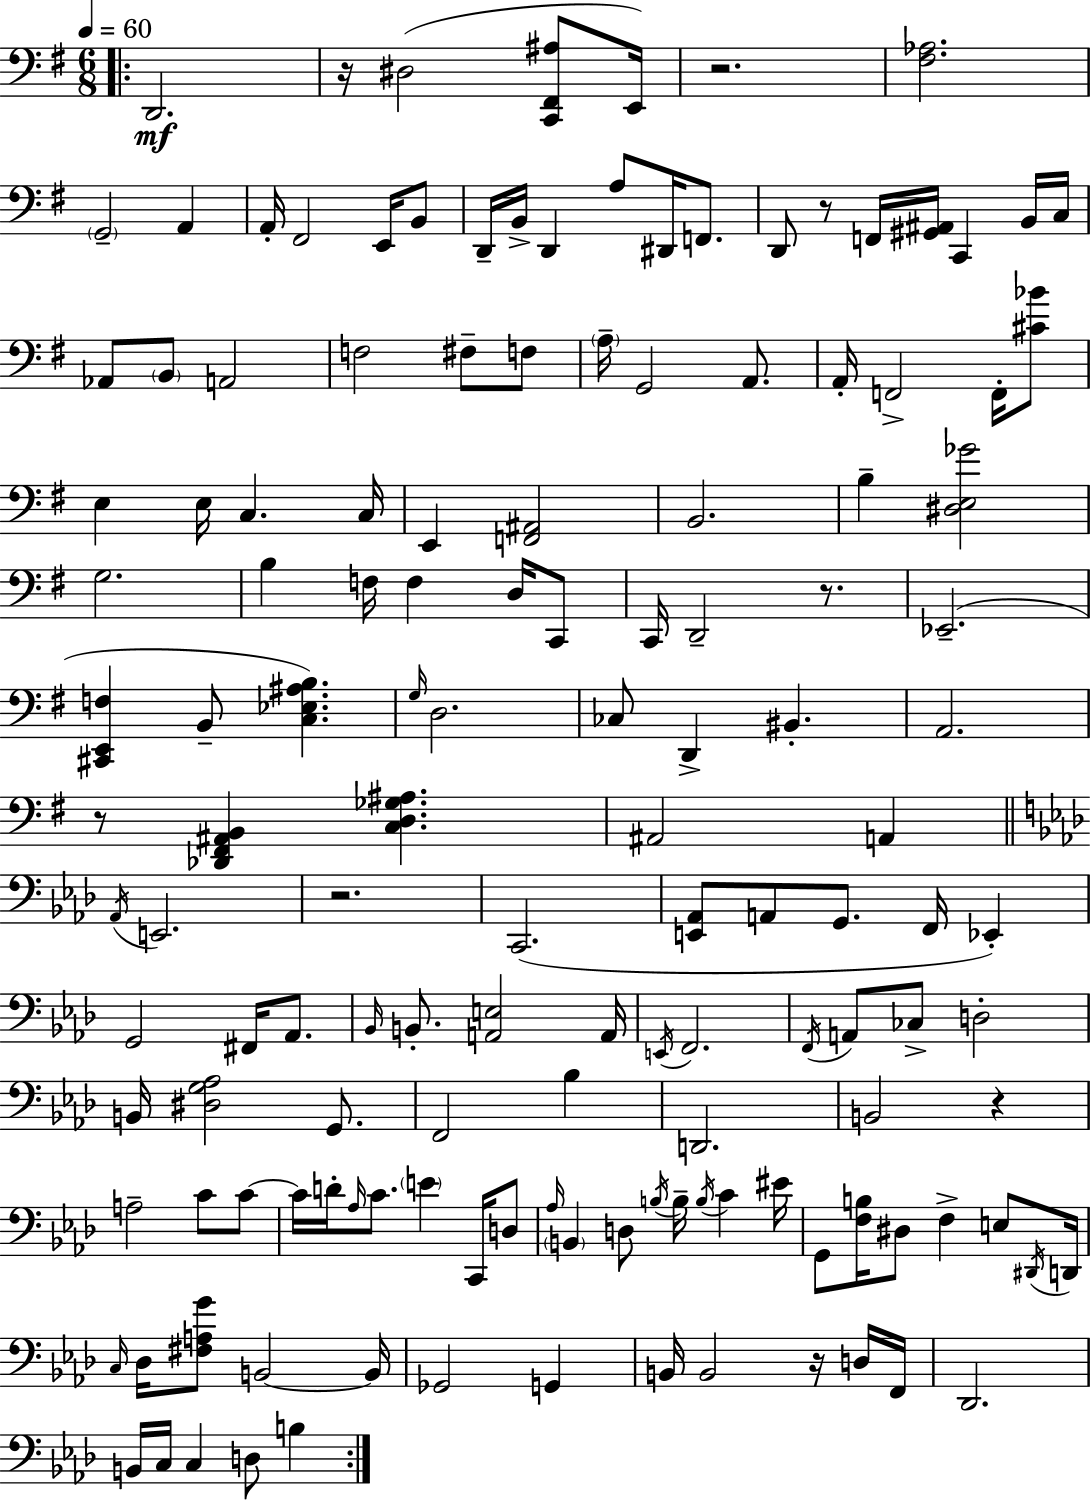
{
  \clef bass
  \numericTimeSignature
  \time 6/8
  \key g \major
  \tempo 4 = 60
  \repeat volta 2 { \bar ".|:" d,2.\mf | r16 dis2( <c, fis, ais>8 e,16) | r2. | <fis aes>2. | \break \parenthesize g,2-- a,4 | a,16-. fis,2 e,16 b,8 | d,16-- b,16-> d,4 a8 dis,16 f,8. | d,8 r8 f,16 <gis, ais,>16 c,4 b,16 c16 | \break aes,8 \parenthesize b,8 a,2 | f2 fis8-- f8 | \parenthesize a16-- g,2 a,8. | a,16-. f,2-> f,16-. <cis' bes'>8 | \break e4 e16 c4. c16 | e,4 <f, ais,>2 | b,2. | b4-- <dis e ges'>2 | \break g2. | b4 f16 f4 d16 c,8 | c,16 d,2-- r8. | ees,2.--( | \break <cis, e, f>4 b,8-- <c ees ais b>4.) | \grace { g16 } d2. | ces8 d,4-> bis,4.-. | a,2. | \break r8 <des, fis, ais, b,>4 <c d ges ais>4. | ais,2 a,4 | \bar "||" \break \key aes \major \acciaccatura { aes,16 } e,2. | r2. | c,2.( | <e, aes,>8 a,8 g,8. f,16 ees,4-.) | \break g,2 fis,16 aes,8. | \grace { bes,16 } b,8.-. <a, e>2 a,16 | \acciaccatura { e,16 } f,2. | \acciaccatura { f,16 } a,8 ces8-> d2-. | \break b,16 <dis g aes>2 g,8. | f,2 bes4 | d,2. | b,2 r4 | \break a2-- c'8 c'8~ | c'16 d'16-. \grace { aes16 } c'8. \parenthesize e'4 c,16 d8 | \grace { aes16 } \parenthesize b,4 d8 \acciaccatura { b16 } b16-- \acciaccatura { b16 } c'4 eis'16 | g,8 <f b>16 dis8 f4-> e8 \acciaccatura { dis,16 } d,16 | \break \grace { c16 } des16 <fis a g'>8 b,2~ b,16 | ges,2 g,4 | b,16 b,2 r16 d16 f,16 | des,2. | \break b,16 c16 c4 d8 b4 | }
}